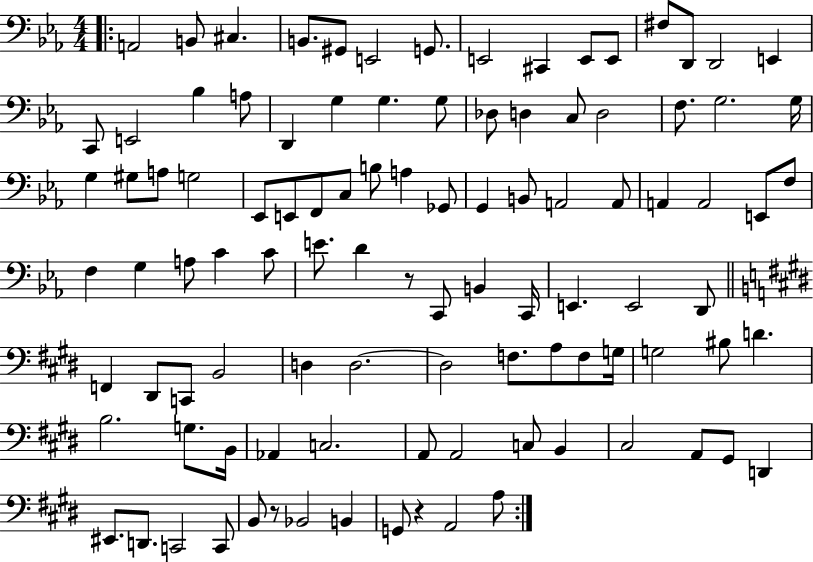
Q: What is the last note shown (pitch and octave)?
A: A3